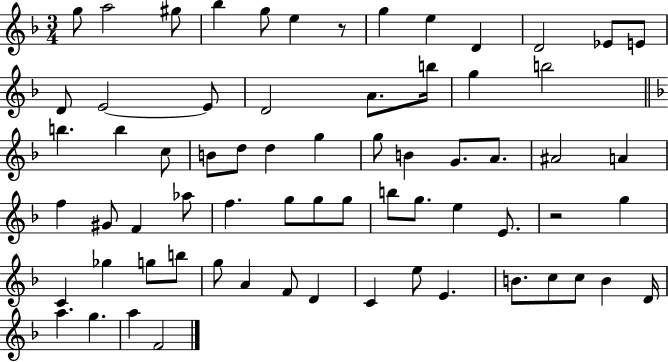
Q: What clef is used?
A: treble